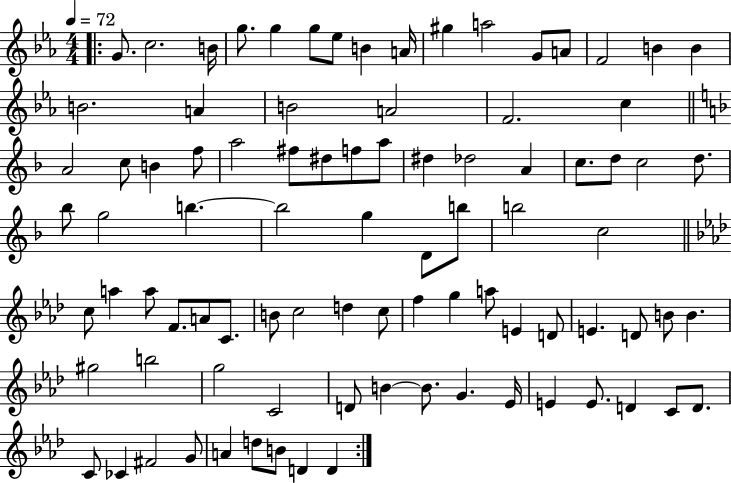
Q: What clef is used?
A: treble